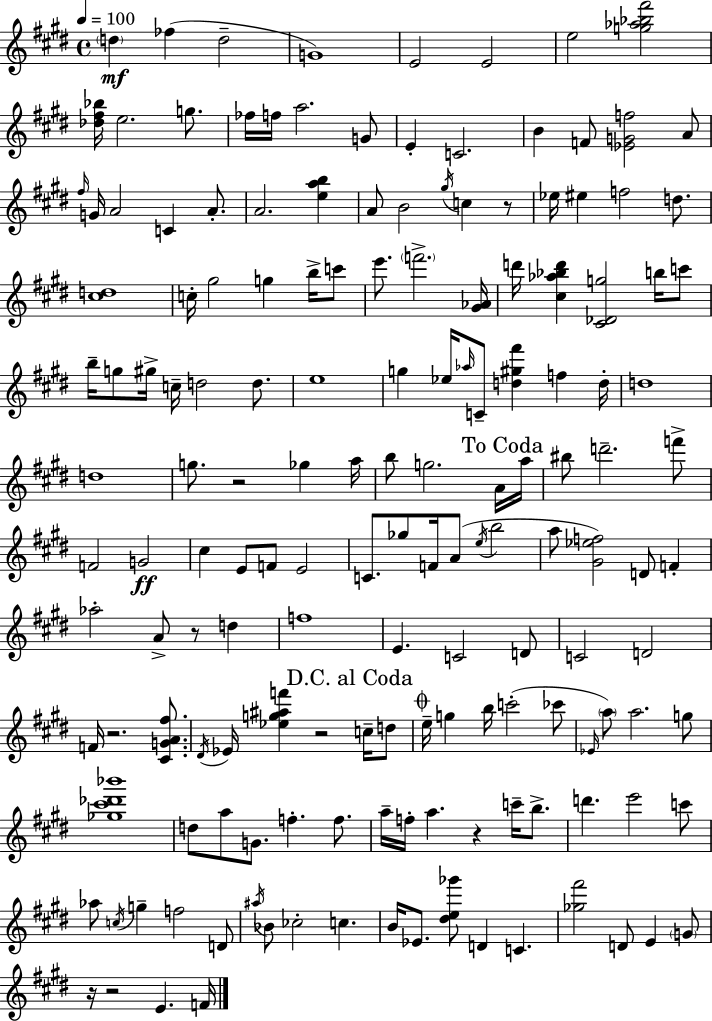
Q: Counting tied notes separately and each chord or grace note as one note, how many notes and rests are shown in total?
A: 159